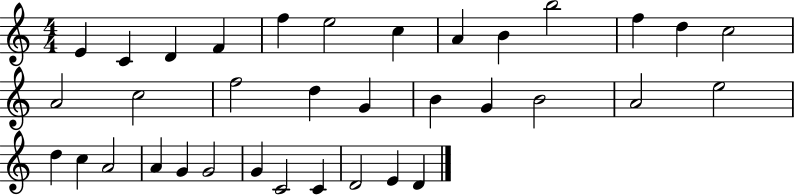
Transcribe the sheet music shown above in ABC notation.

X:1
T:
M:4/4
L:1/8
K:C
E2 C2 D2 F2 | f2 e4 c2 | A2 B2 b4 | f2 d2 c4 |
A4 c4 | f4 d2 G2 | B2 G2 B4 | A4 e4 |
d2 c2 A4 | A2 G2 G4 | G2 C4 C2 | D4 E2 D2 |]